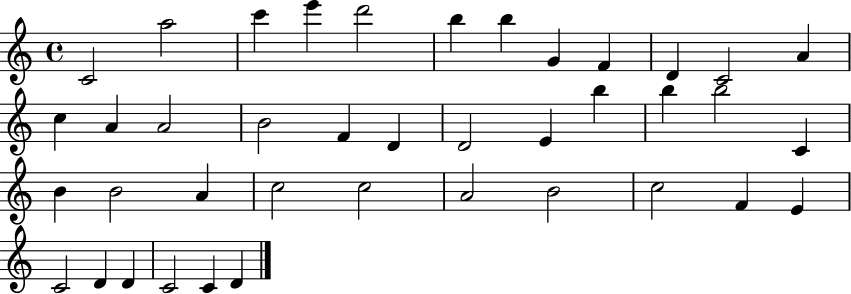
X:1
T:
M:C
L:1/8
K:C
C4 a4 | c'2 e'2 d'4 | b2 b2 G2 F2 | D2 C4 A2 |
c2 A2 A4 | B4 F2 D2 | D4 E2 b2 | b2 b4 C2 |
B2 B4 A2 | c4 c4 | A4 B4 | c4 F2 E2 |
C4 D2 D2 | C4 C2 D2 |]